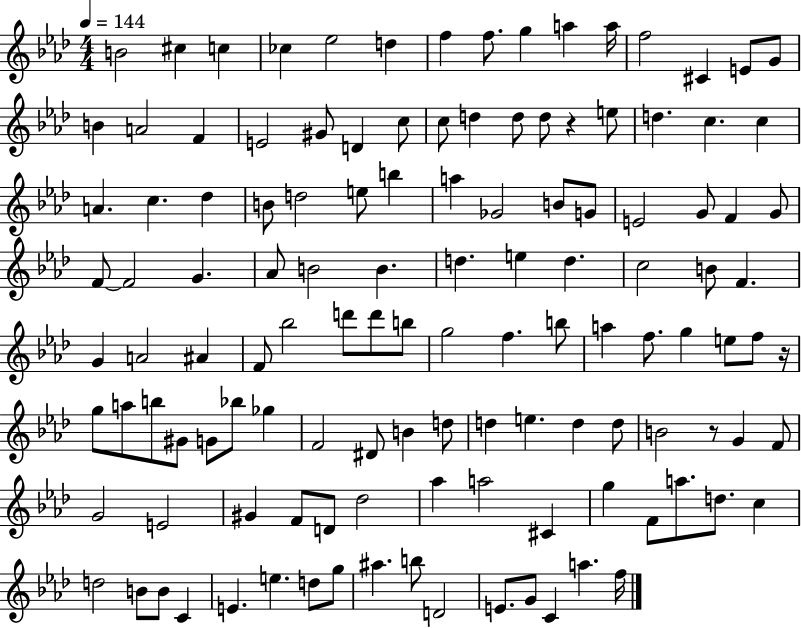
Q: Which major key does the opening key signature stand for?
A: Ab major